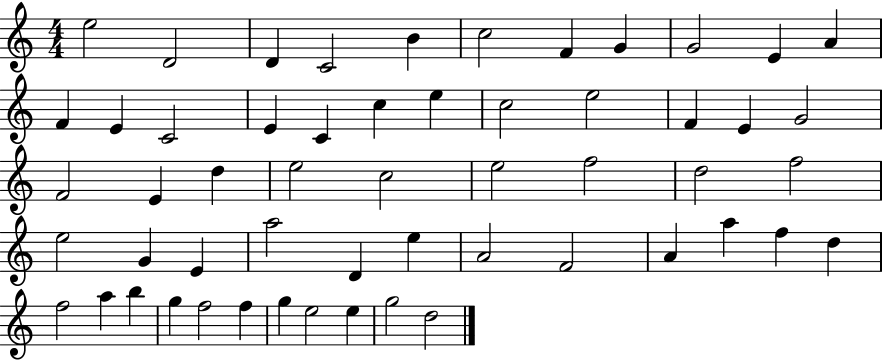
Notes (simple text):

E5/h D4/h D4/q C4/h B4/q C5/h F4/q G4/q G4/h E4/q A4/q F4/q E4/q C4/h E4/q C4/q C5/q E5/q C5/h E5/h F4/q E4/q G4/h F4/h E4/q D5/q E5/h C5/h E5/h F5/h D5/h F5/h E5/h G4/q E4/q A5/h D4/q E5/q A4/h F4/h A4/q A5/q F5/q D5/q F5/h A5/q B5/q G5/q F5/h F5/q G5/q E5/h E5/q G5/h D5/h